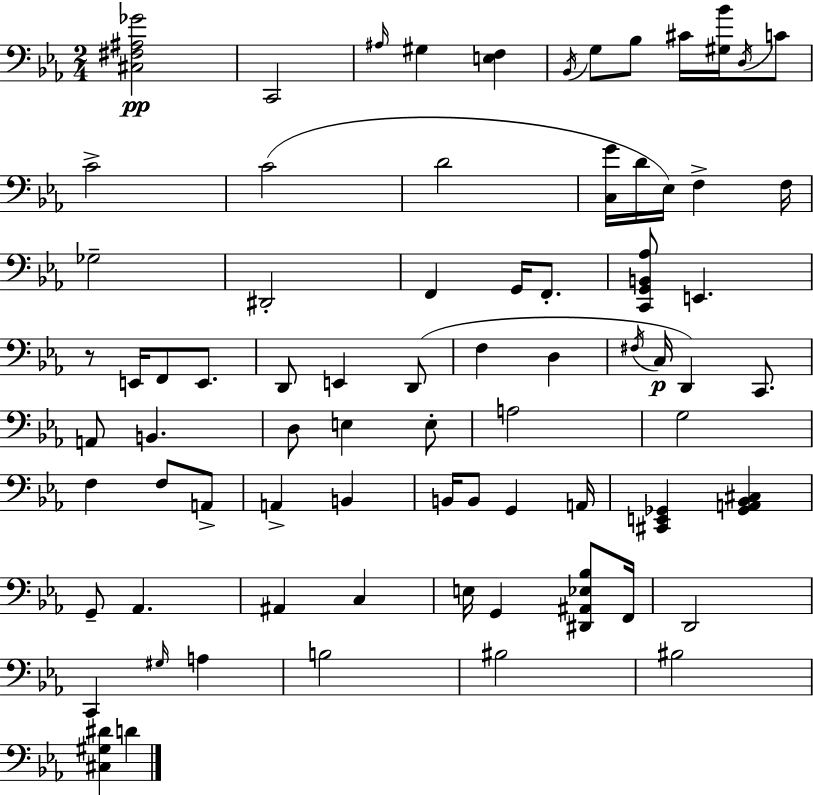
{
  \clef bass
  \numericTimeSignature
  \time 2/4
  \key c \minor
  <cis fis ais ges'>2\pp | c,2 | \grace { ais16 } gis4 <e f>4 | \acciaccatura { bes,16 } g8 bes8 cis'16 <gis bes'>16 \acciaccatura { d16 } c'8 | \break c'2-> | c'2( | d'2 | <c g'>16 d'16 ees16) f4-> f16 | \break ges2-- | dis,2-. | f,4 g,16 f,8.-. | <c, g, b, aes>8 e,4. | \break r8 e,16 f,8 e,8. | d,8 e,4 d,8( | f4 d4 | \acciaccatura { fis16 } c16\p d,4) c,8. | \break a,8 b,4. | d8 e4 e8-. | a2 | g2 | \break f4 f8 a,8-> | a,4-> b,4 | b,16 b,8 g,4 a,16 | <cis, e, ges,>4 <ges, a, bes, cis>4 | \break g,8-- aes,4. | ais,4 c4 | e16 g,4 <dis, ais, ees bes>8 f,16 | d,2 | \break c,4 \grace { gis16 } a4 | b2 | bis2 | bis2 | \break <cis gis dis'>4 d'4 | \bar "|."
}